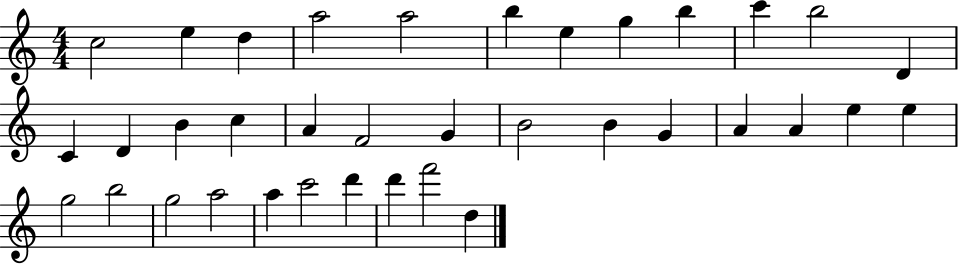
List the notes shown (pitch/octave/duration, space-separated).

C5/h E5/q D5/q A5/h A5/h B5/q E5/q G5/q B5/q C6/q B5/h D4/q C4/q D4/q B4/q C5/q A4/q F4/h G4/q B4/h B4/q G4/q A4/q A4/q E5/q E5/q G5/h B5/h G5/h A5/h A5/q C6/h D6/q D6/q F6/h D5/q